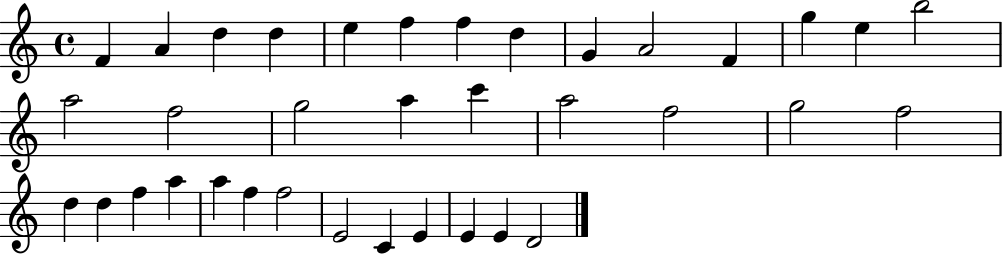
F4/q A4/q D5/q D5/q E5/q F5/q F5/q D5/q G4/q A4/h F4/q G5/q E5/q B5/h A5/h F5/h G5/h A5/q C6/q A5/h F5/h G5/h F5/h D5/q D5/q F5/q A5/q A5/q F5/q F5/h E4/h C4/q E4/q E4/q E4/q D4/h